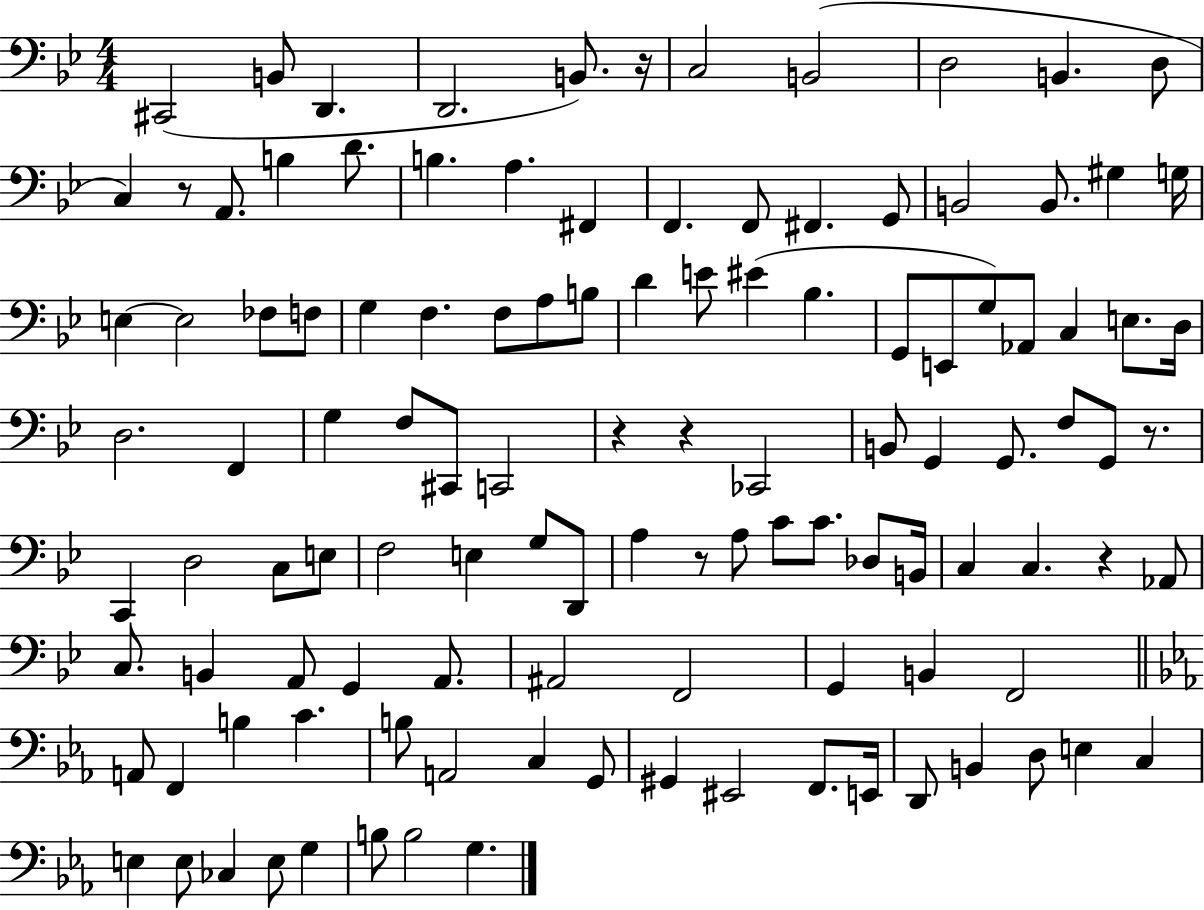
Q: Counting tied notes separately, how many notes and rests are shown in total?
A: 116